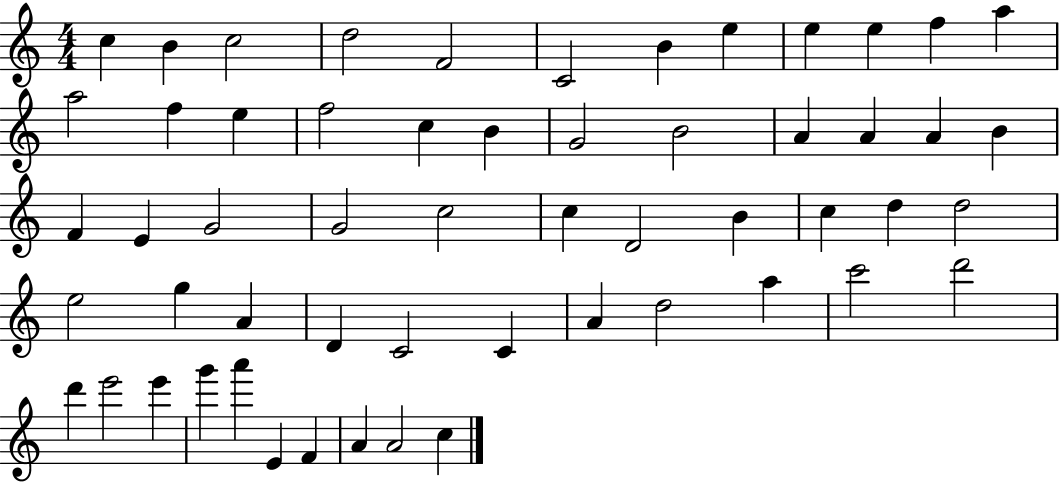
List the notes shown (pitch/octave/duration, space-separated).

C5/q B4/q C5/h D5/h F4/h C4/h B4/q E5/q E5/q E5/q F5/q A5/q A5/h F5/q E5/q F5/h C5/q B4/q G4/h B4/h A4/q A4/q A4/q B4/q F4/q E4/q G4/h G4/h C5/h C5/q D4/h B4/q C5/q D5/q D5/h E5/h G5/q A4/q D4/q C4/h C4/q A4/q D5/h A5/q C6/h D6/h D6/q E6/h E6/q G6/q A6/q E4/q F4/q A4/q A4/h C5/q